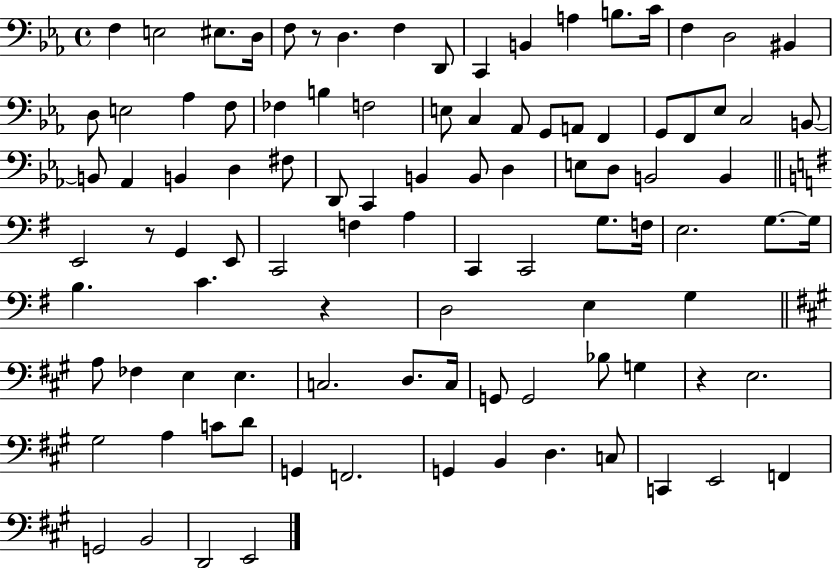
X:1
T:
M:C
L:1/8
K:Eb clef=bass
F,2 =E,4 ^E,3/2 D,/2 | F, z D,3 F,2 D,, | C,,2 =B,,2 =A,2 =B,3/2 C/2 | F,2 D,4 ^B,,2 |
D, =E,4 A,2 F, | _F,2 =B,2 =F,4 | =E, C,2 A,, G,, =A,, F,,2 | G,, F,, E, C,4 =B,,- |
=B,, A,,2 =B,,2 D,2 ^F, | D,, C,,2 =B,,2 =B,, D,2 | =E, D, =B,,4 =B,,2 ||
K:Em clef=bass
E,,4 z G,,2 E,, | C,,4 =F,2 A,2 | C,,2 C,,4 G,3/2 =F,/2 | E,6 G,3/2- G,/2 |
B,3 C3 z2 | D,4 E,2 G,2 ||
K:A clef=bass
A, _F,2 E,2 E,3 | =C,6 D,3/2 =C,/2 | =G,, =G,,4 _B, =G,2 | z2 E,6 |
G,4 A,2 =C D | =G,,2 =F,,6 | =G,,2 B,,2 D,3 =C, | =C,,2 E,,4 =F,,2 |
=G,,4 B,,4 | D,,4 E,,4 |]